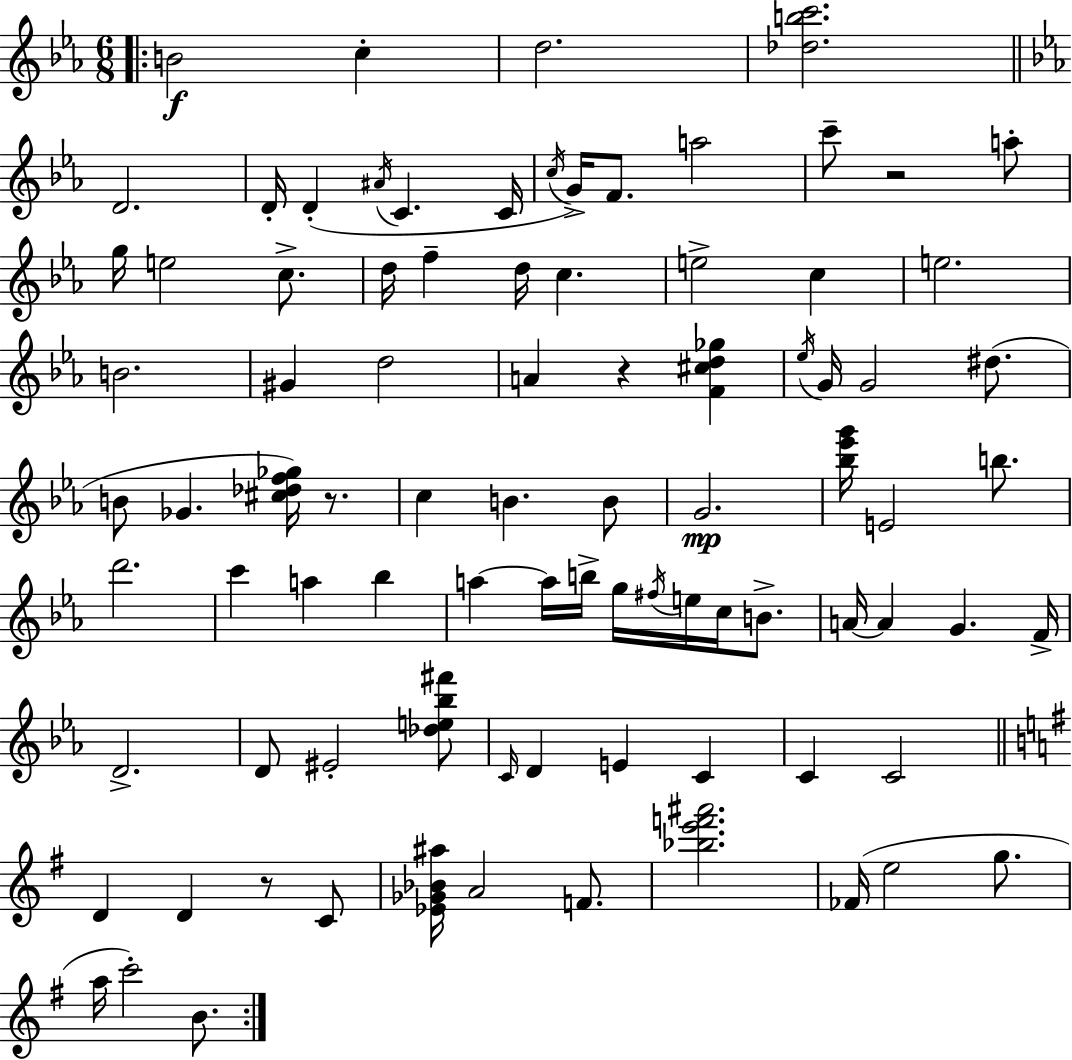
X:1
T:
M:6/8
L:1/8
K:Eb
|: !f!=B4 .c2 | d6 | [_d=bc']6 ||
K:Eb
D6 | .D/2 (.D2 {/^A/2} C3 C/2 | {/c/2} !accent!G/2) F3/2 =a4 | !tenuto!c' z4 .=a |
g/2 =e4 !accent!c3/2 | d/2 !tenuto!f2 d/2 c3 | !accent!=e4 c2 | =e6 |
=B6 | ^G2 d4 | =A2 z2 [F^cd_g]2 | {/e/2} G/2 G4 (^d3/2 |
=B _G3 [^c_df_g]/2) z3/2 | c2 =B3 =B | !mp!G6 | [be'g']/2 =E4 =b3/2 |
d'6 | c'2 =a2 b2 | =a2- =a/2 !accent!=b/2 g/2 {/^f/2} =e/2 c/2 !accent!=B3/2 | =A/2- =A2 G3 !accent!F/2 |
!accent!D6 | D .^E4 [_d=eb^f'] | {C/2} D2 =E2 C2 | C2 C4 ||
K:G
D2 D2 z C | [_E_G_B^a]/2 =A4 =F3/2 | [_be'=f'^a']6 | (_F/2 e4 g3/2 |
a/2 .c'4) B3/2 :|